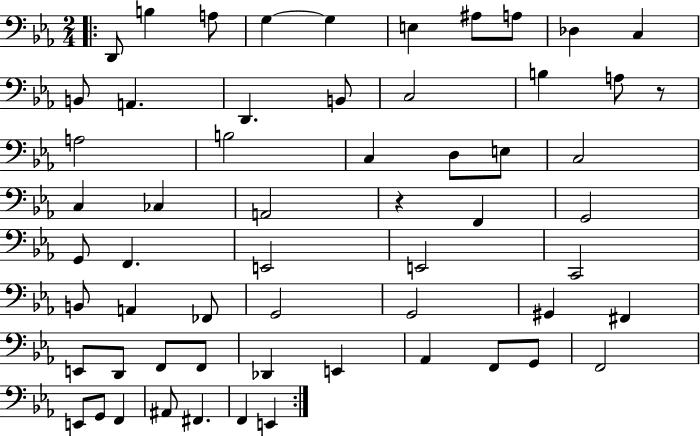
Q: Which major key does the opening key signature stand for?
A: Eb major